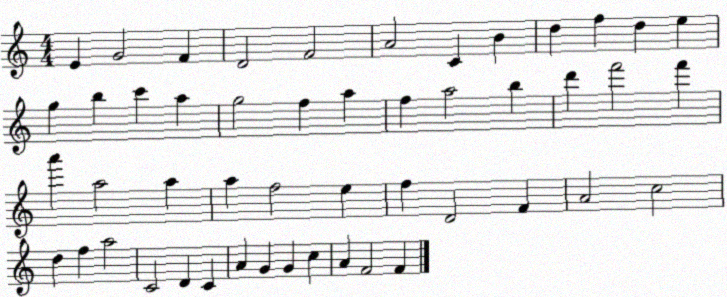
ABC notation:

X:1
T:
M:4/4
L:1/8
K:C
E2 G4 F2 | D4 F4 | A4 C2 B2 | d2 f2 d2 e2 |
g2 b2 c'2 a2 | g4 f2 a2 | f2 a4 b2 | d'2 f'4 f'2 |
a'2 a4 a2 | a2 f4 e2 | f2 D4 F2 | A4 c4 |
d2 f2 a4 | C4 D2 C2 | A2 G2 G2 c2 | A2 F4 F2 |]